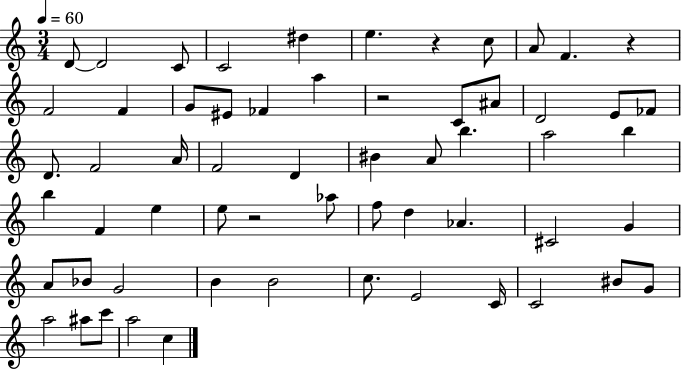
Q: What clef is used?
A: treble